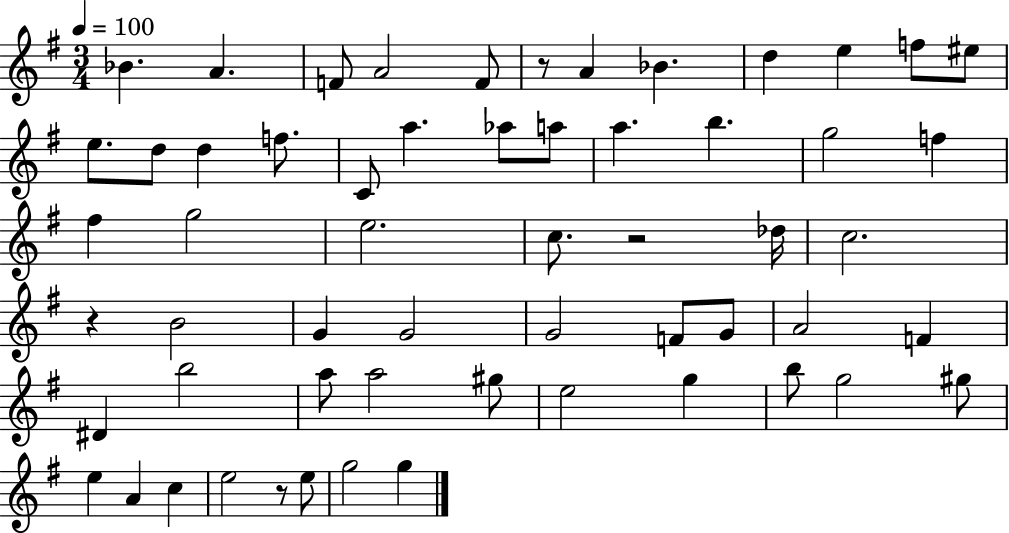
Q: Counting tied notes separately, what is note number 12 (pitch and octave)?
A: E5